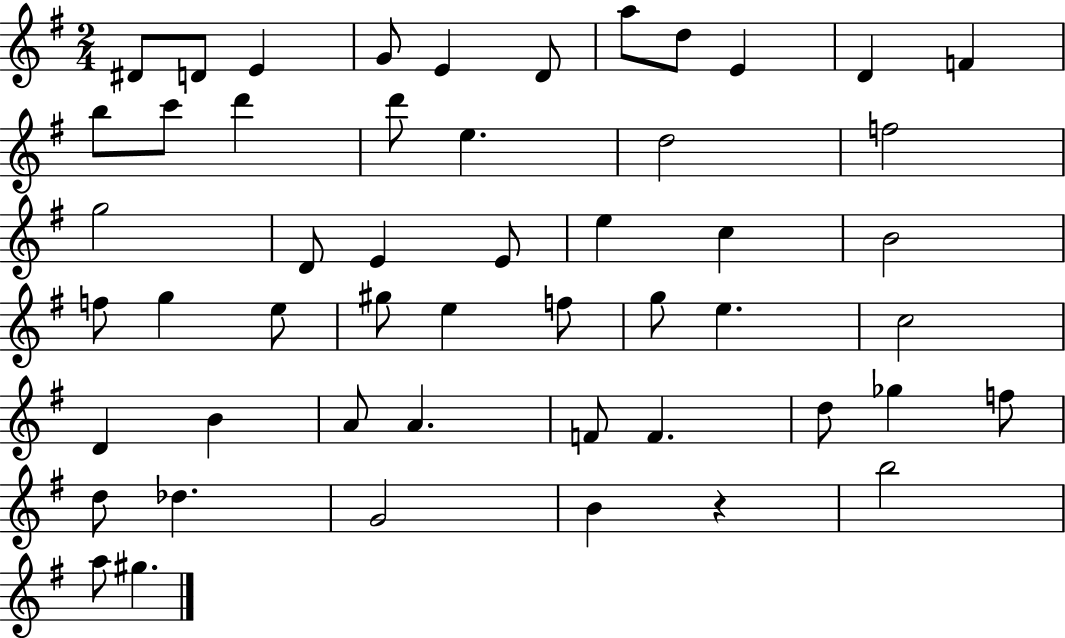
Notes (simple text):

D#4/e D4/e E4/q G4/e E4/q D4/e A5/e D5/e E4/q D4/q F4/q B5/e C6/e D6/q D6/e E5/q. D5/h F5/h G5/h D4/e E4/q E4/e E5/q C5/q B4/h F5/e G5/q E5/e G#5/e E5/q F5/e G5/e E5/q. C5/h D4/q B4/q A4/e A4/q. F4/e F4/q. D5/e Gb5/q F5/e D5/e Db5/q. G4/h B4/q R/q B5/h A5/e G#5/q.